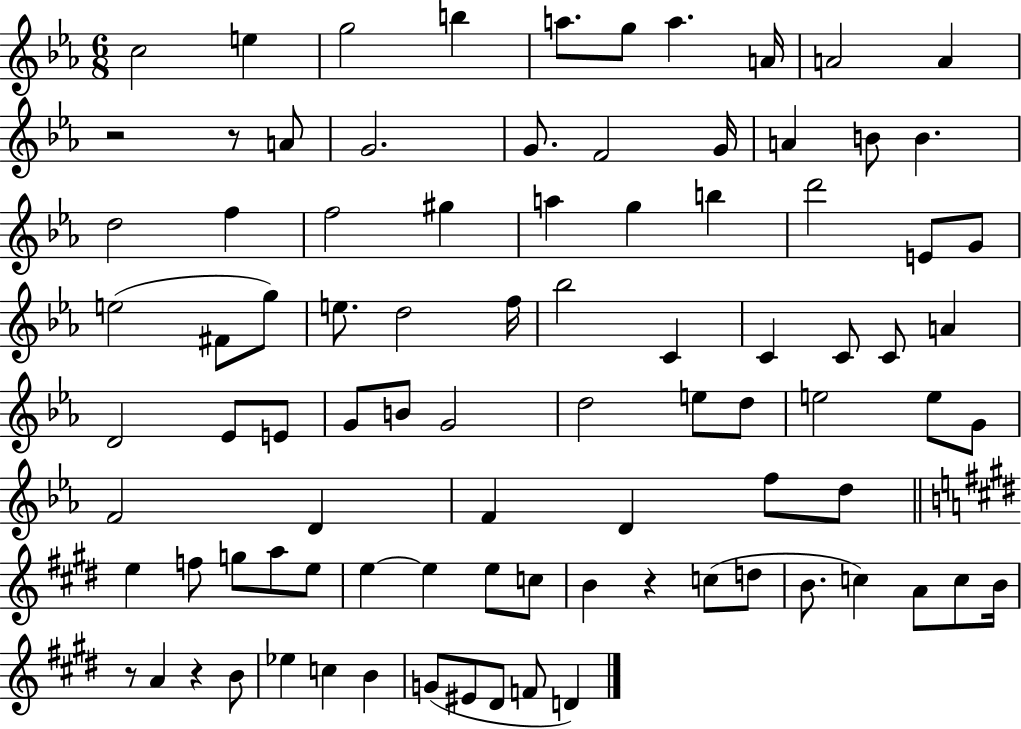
C5/h E5/q G5/h B5/q A5/e. G5/e A5/q. A4/s A4/h A4/q R/h R/e A4/e G4/h. G4/e. F4/h G4/s A4/q B4/e B4/q. D5/h F5/q F5/h G#5/q A5/q G5/q B5/q D6/h E4/e G4/e E5/h F#4/e G5/e E5/e. D5/h F5/s Bb5/h C4/q C4/q C4/e C4/e A4/q D4/h Eb4/e E4/e G4/e B4/e G4/h D5/h E5/e D5/e E5/h E5/e G4/e F4/h D4/q F4/q D4/q F5/e D5/e E5/q F5/e G5/e A5/e E5/e E5/q E5/q E5/e C5/e B4/q R/q C5/e D5/e B4/e. C5/q A4/e C5/e B4/s R/e A4/q R/q B4/e Eb5/q C5/q B4/q G4/e E#4/e D#4/e F4/e D4/q